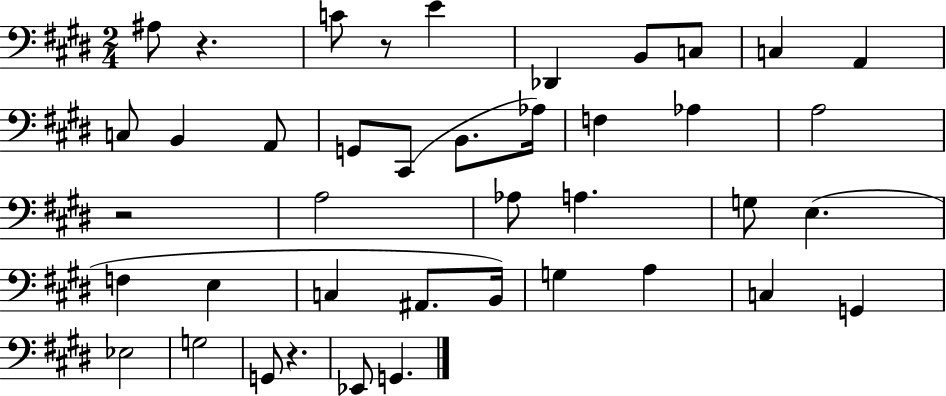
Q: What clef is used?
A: bass